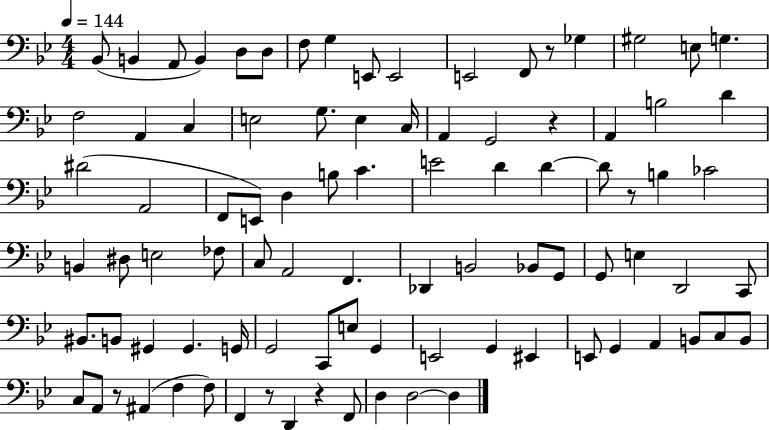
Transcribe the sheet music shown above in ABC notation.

X:1
T:
M:4/4
L:1/8
Q:1/4=144
K:Bb clef=bass
(B,, =B,,2 A,, =B,,2) D, D, | F, G,2 =E,, =E,,4 | =E,,4 F,, z _G,2 | ^G,4 =E, =G,3 |
F,4 A,,2 C,2 | =E,4 G,3/2 =E,2 C,/2 | A,,2 G,,4 z2 | A,,2 =B,4 D2 |
(^D4 A,,4 | F,, =E,,) D,2 =B, C3 | =E4 D2 D2- | D z =B,2 _C4 |
=B,,2 ^D, =E,4 _F, | C, A,,4 F,,3 | _D,,2 =B,,4 _B,, G,, | G,, =E,2 D,,4 C,, |
^B,,3/2 =B,, ^G,,2 ^G,,3 =G,,/2 | G,,4 C,, =E, G,,2 | =E,,4 G,,2 ^E,,2 | =E,, G,,2 A,,2 =B,, C, =B,, |
C, A,, z (^A,,2 F,2 F,) | F,,2 z D,,2 z2 F,, | D,2 D,4- D,2 |]